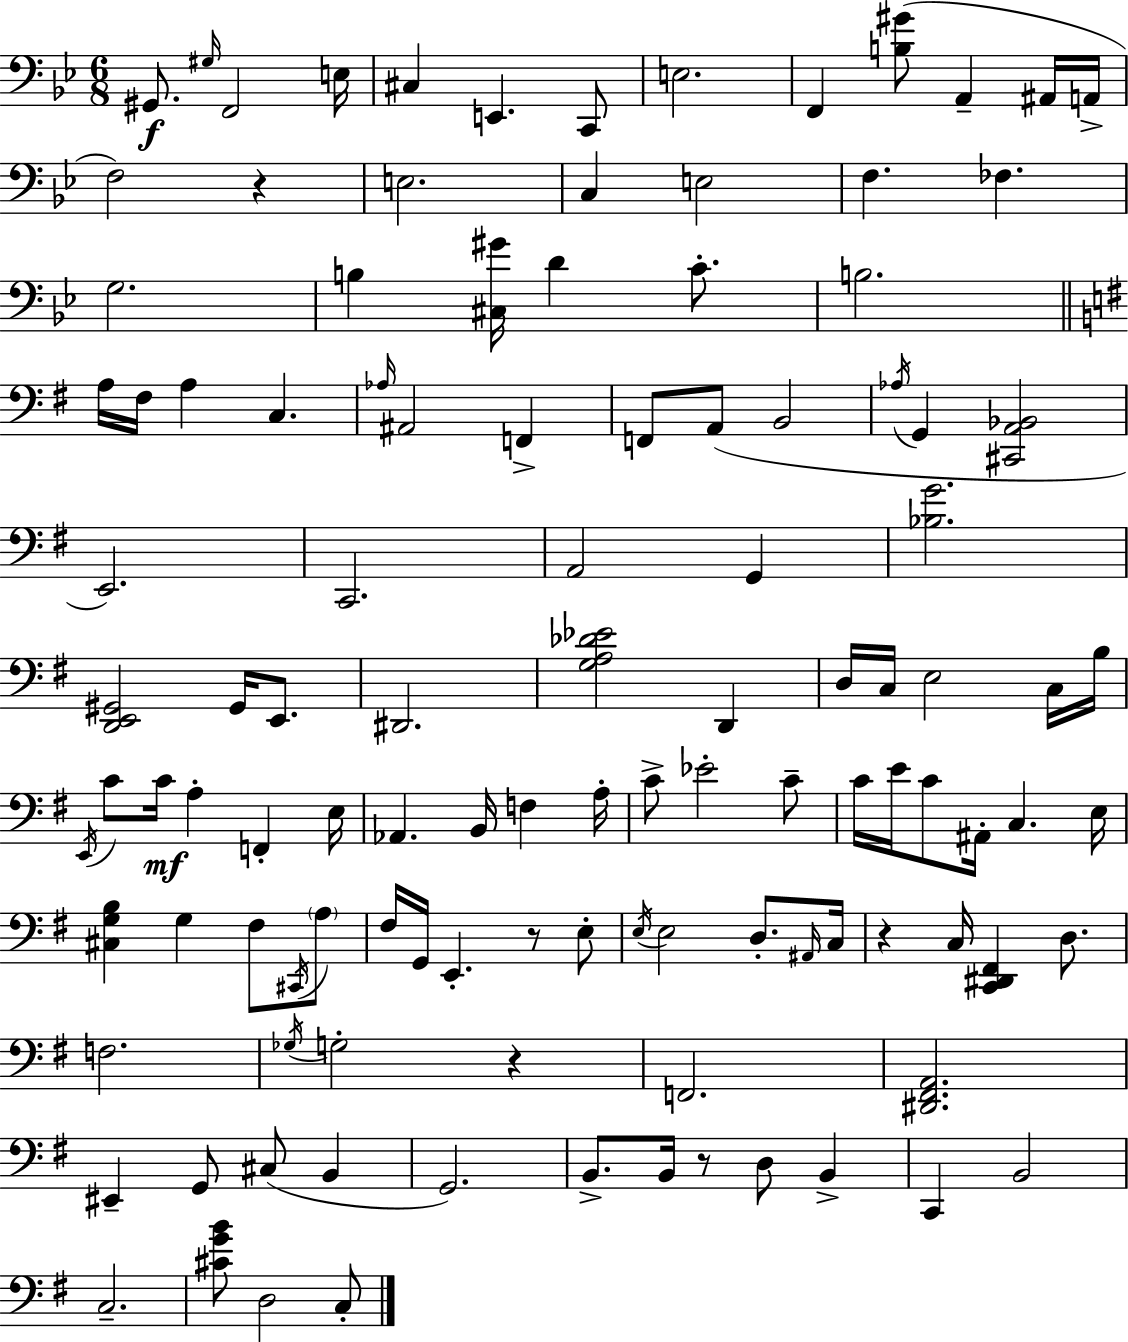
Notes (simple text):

G#2/e. {G#3/s} F2/h E3/s C#3/q E2/q. C2/e E3/h. F2/q [B3,G#4]/e A2/q A#2/s A2/s F3/h R/q E3/h. C3/q E3/h F3/q. Fb3/q. G3/h. B3/q [C#3,G#4]/s D4/q C4/e. B3/h. A3/s F#3/s A3/q C3/q. {Ab3/s} A#2/h F2/q F2/e A2/e B2/h {Ab3/s} G2/q [C#2,A2,Bb2]/h E2/h. C2/h. A2/h G2/q [Bb3,G4]/h. [D2,E2,G#2]/h G#2/s E2/e. D#2/h. [G3,A3,Db4,Eb4]/h D2/q D3/s C3/s E3/h C3/s B3/s {E2/s} C4/e C4/s A3/q F2/q E3/s Ab2/q. B2/s F3/q A3/s C4/e Eb4/h C4/e C4/s E4/s C4/e A#2/s C3/q. E3/s [C#3,G3,B3]/q G3/q F#3/e {C#2/s} A3/e F#3/s G2/s E2/q. R/e E3/e {E3/s} E3/h D3/e. {A#2/s} C3/s R/q C3/s [C2,D#2,F#2]/q D3/e. F3/h. {Gb3/s} G3/h R/q F2/h. [D#2,F#2,A2]/h. E#2/q G2/e C#3/e B2/q G2/h. B2/e. B2/s R/e D3/e B2/q C2/q B2/h C3/h. [C#4,G4,B4]/e D3/h C3/e